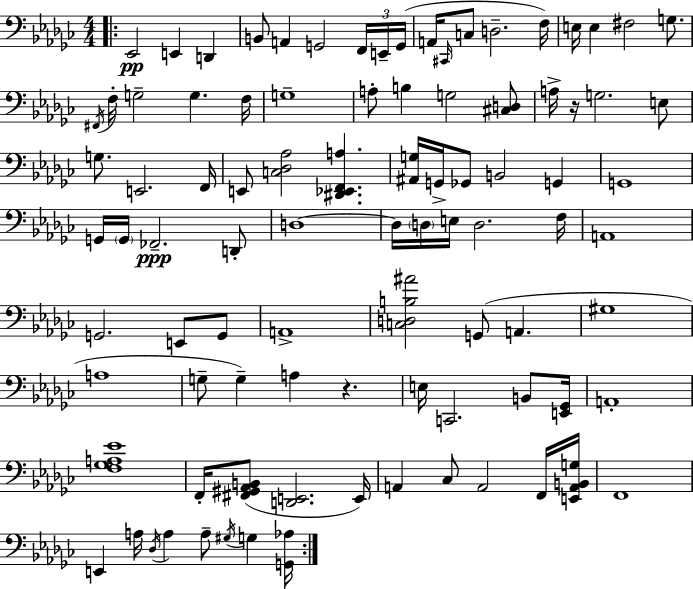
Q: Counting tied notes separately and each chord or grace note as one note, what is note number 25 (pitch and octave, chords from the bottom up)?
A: A3